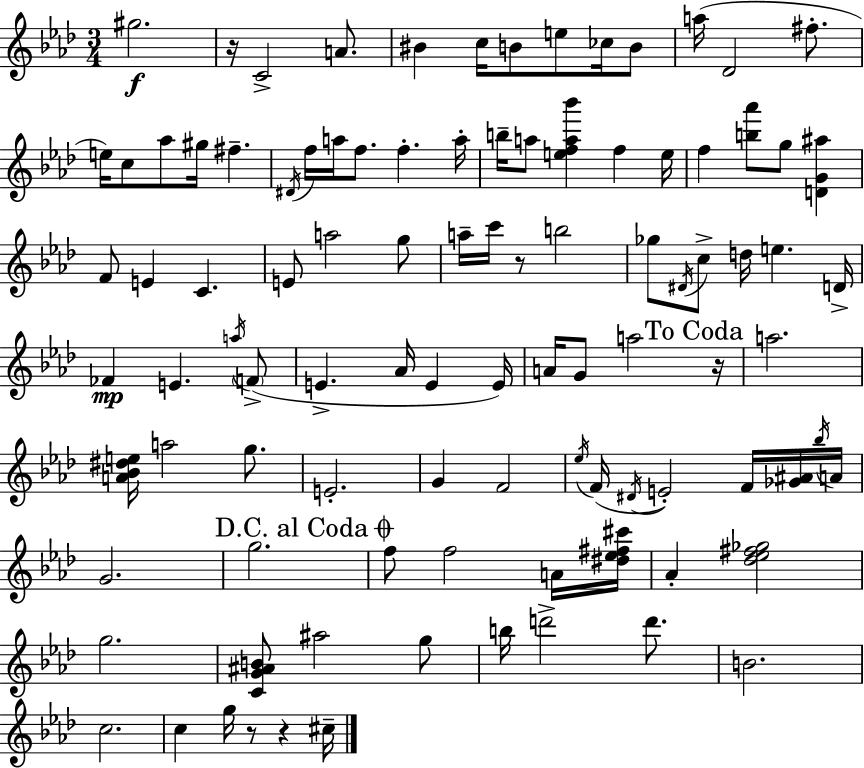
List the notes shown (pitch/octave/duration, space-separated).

G#5/h. R/s C4/h A4/e. B#4/q C5/s B4/e E5/e Cb5/s B4/e A5/s Db4/h F#5/e. E5/s C5/e Ab5/e G#5/s F#5/q. {D#4/s} F5/s A5/s F5/e. F5/q. A5/s B5/s A5/e [E5,F5,A5,Bb6]/q F5/q E5/s F5/q [B5,Ab6]/e G5/e [D4,G4,A#5]/q F4/e E4/q C4/q. E4/e A5/h G5/e A5/s C6/s R/e B5/h Gb5/e {D#4/s} C5/e D5/s E5/q. D4/s Fb4/q E4/q. {A5/s} F4/e E4/q. Ab4/s E4/q E4/s A4/s G4/e A5/h R/s A5/h. [A4,Bb4,D#5,E5]/s A5/h G5/e. E4/h. G4/q F4/h {Eb5/s} F4/s {D#4/s} E4/h F4/s [Gb4,A#4]/s {Bb5/s} A4/s G4/h. G5/h. F5/e F5/h A4/s [D#5,Eb5,F#5,C#6]/s Ab4/q [Db5,Eb5,F#5,Gb5]/h G5/h. [C4,G4,A#4,B4]/e A#5/h G5/e B5/s D6/h D6/e. B4/h. C5/h. C5/q G5/s R/e R/q C#5/s